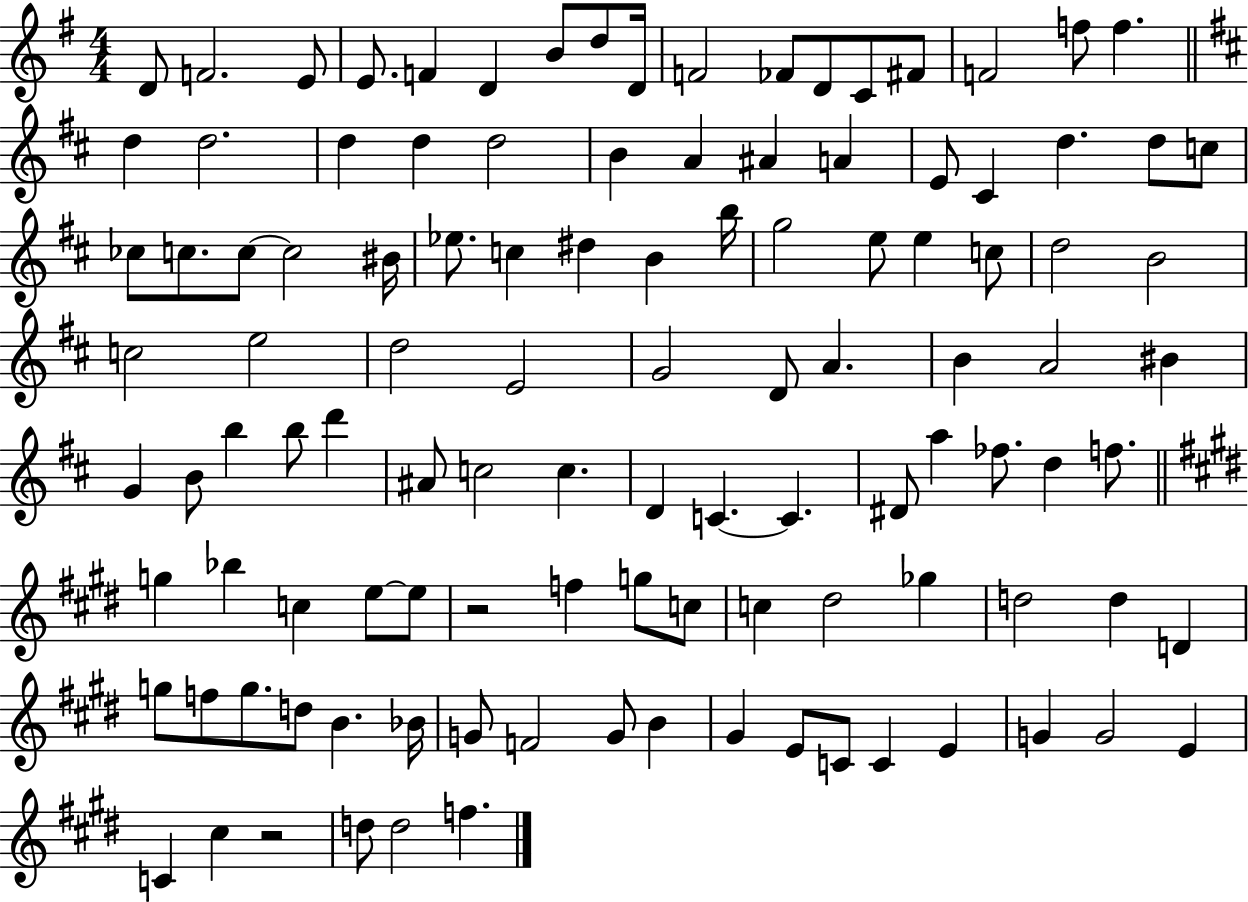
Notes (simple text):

D4/e F4/h. E4/e E4/e. F4/q D4/q B4/e D5/e D4/s F4/h Fb4/e D4/e C4/e F#4/e F4/h F5/e F5/q. D5/q D5/h. D5/q D5/q D5/h B4/q A4/q A#4/q A4/q E4/e C#4/q D5/q. D5/e C5/e Cb5/e C5/e. C5/e C5/h B#4/s Eb5/e. C5/q D#5/q B4/q B5/s G5/h E5/e E5/q C5/e D5/h B4/h C5/h E5/h D5/h E4/h G4/h D4/e A4/q. B4/q A4/h B#4/q G4/q B4/e B5/q B5/e D6/q A#4/e C5/h C5/q. D4/q C4/q. C4/q. D#4/e A5/q Fb5/e. D5/q F5/e. G5/q Bb5/q C5/q E5/e E5/e R/h F5/q G5/e C5/e C5/q D#5/h Gb5/q D5/h D5/q D4/q G5/e F5/e G5/e. D5/e B4/q. Bb4/s G4/e F4/h G4/e B4/q G#4/q E4/e C4/e C4/q E4/q G4/q G4/h E4/q C4/q C#5/q R/h D5/e D5/h F5/q.